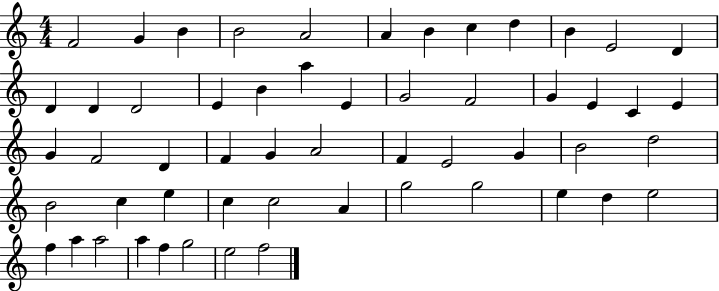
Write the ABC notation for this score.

X:1
T:
M:4/4
L:1/8
K:C
F4 G2 B2 | B4 A4 | A2 B2 c2 d2 | B2 E4 D2 |
D2 D2 D4 | E2 B2 a2 E2 | G4 F4 | G2 E2 C2 E2 |
G2 F4 D2 | F2 G2 A4 | F2 E4 G2 | B4 d4 |
B4 c2 e2 | c2 c4 A2 | g4 g4 | e2 d2 e4 |
f2 a2 a4 | a2 f2 g4 | e4 f4 |]